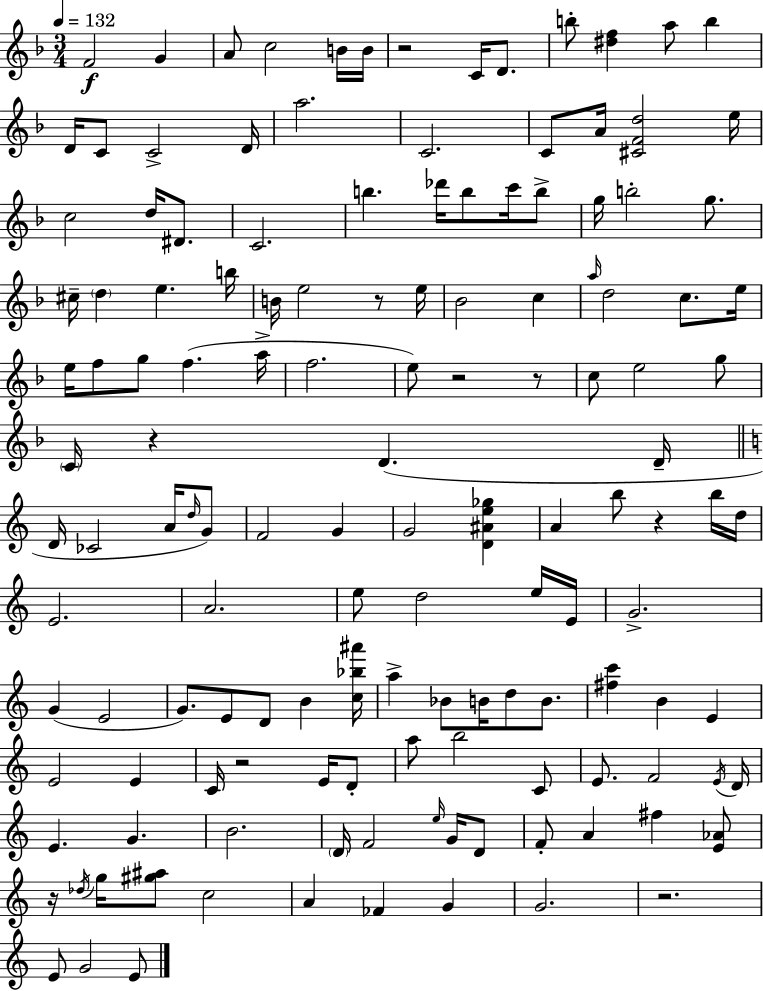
{
  \clef treble
  \numericTimeSignature
  \time 3/4
  \key d \minor
  \tempo 4 = 132
  f'2\f g'4 | a'8 c''2 b'16 b'16 | r2 c'16 d'8. | b''8-. <dis'' f''>4 a''8 b''4 | \break d'16 c'8 c'2-> d'16 | a''2. | c'2. | c'8 a'16 <cis' f' d''>2 e''16 | \break c''2 d''16 dis'8. | c'2. | b''4. des'''16 b''8 c'''16 b''8-> | g''16 b''2-. g''8. | \break cis''16-- \parenthesize d''4 e''4. b''16 | b'16 e''2 r8 e''16 | bes'2 c''4 | \grace { a''16 } d''2 c''8. e''16 | \break e''16 f''8 g''8 f''4.( a''16-> | f''2. | e''8) r2 r8 | c''8 e''2 g''8 | \break \parenthesize c'16 r4 d'4.( d'16-- | \bar "||" \break \key c \major d'16 ces'2 a'16 \grace { d''16 }) g'8 | f'2 g'4 | g'2 <d' ais' e'' ges''>4 | a'4 b''8 r4 b''16 d''16 | \break e'2. | a'2. | e''8 d''2 e''16 e'16 | g'2.-> | \break g'4( e'2 | g'8.) e'8 d'8 b'4 <c'' bes'' ais'''>16 | a''4-> bes'8 b'16 d''8 b'8. | <fis'' c'''>4 b'4 e'4 | \break e'2 e'4 | c'16 r2 e'16 d'8-. | a''8 b''2 c'8 | e'8. f'2 \acciaccatura { e'16 } d'16 | \break e'4. g'4. | b'2. | \parenthesize d'16 f'2 \grace { e''16 } g'16 d'8 | f'8-. a'4 fis''4 <e' aes'>8 | \break r16 \acciaccatura { des''16 } g''16 <gis'' ais''>8 c''2 | a'4 fes'4 g'4 | g'2. | r2. | \break e'8 g'2 e'8 | \bar "|."
}